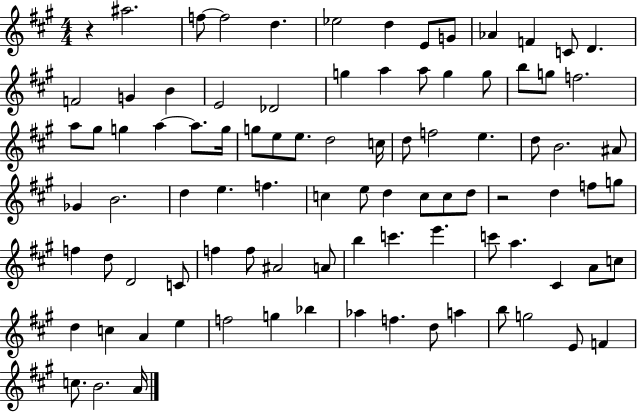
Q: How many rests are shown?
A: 2